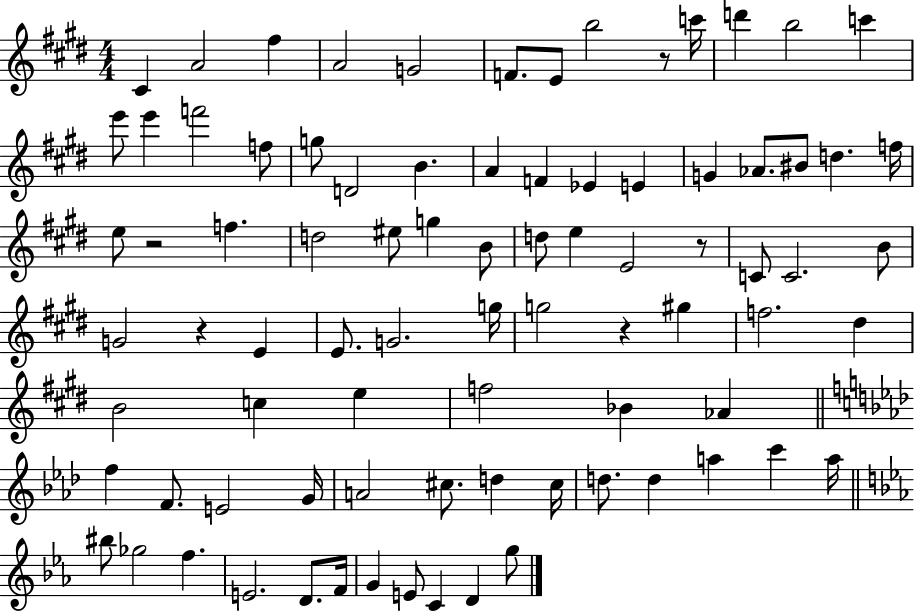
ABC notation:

X:1
T:
M:4/4
L:1/8
K:E
C2 A4 f2 | A4 =G4 | =F3/2 E b4 z =c'/2 | =d'2 b4 =c'2 |
e' e'2 =f'4 =f | =g =D4 B3 | A2 =F2 _E2 =E2 | =G2 _A3/2 ^B =d3 =f/2 |
e z4 =f3 | =d4 ^e =g2 B | =d e2 E4 z | =C =C6 B |
=G4 z2 E2 | E3/2 =G6 =g/2 | =g4 z2 ^g2 | =f6 d2 |
B4 =c2 e2 | =f4 _B2 _A2 ||
K:Fm
f2 F3/2 =E4 G/2 | =A4 ^c3/2 =d2 ^c/2 | =d3/2 =d2 =a2 c'2 =a/2 ||
K:Eb
^b _g4 f3 | =E6 D3/2 F/2 | G2 =E C2 D2 g |]